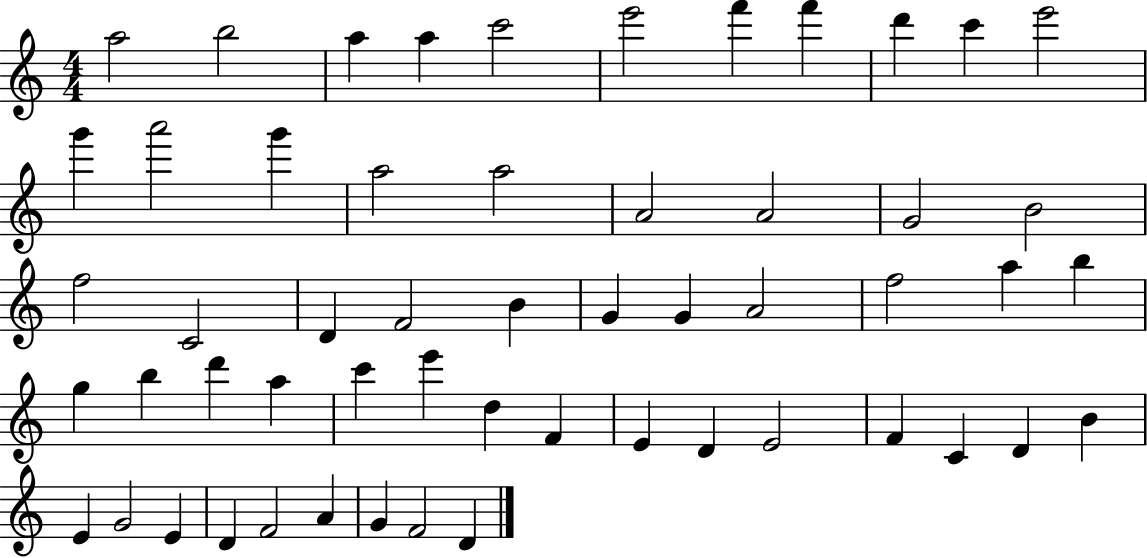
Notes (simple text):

A5/h B5/h A5/q A5/q C6/h E6/h F6/q F6/q D6/q C6/q E6/h G6/q A6/h G6/q A5/h A5/h A4/h A4/h G4/h B4/h F5/h C4/h D4/q F4/h B4/q G4/q G4/q A4/h F5/h A5/q B5/q G5/q B5/q D6/q A5/q C6/q E6/q D5/q F4/q E4/q D4/q E4/h F4/q C4/q D4/q B4/q E4/q G4/h E4/q D4/q F4/h A4/q G4/q F4/h D4/q